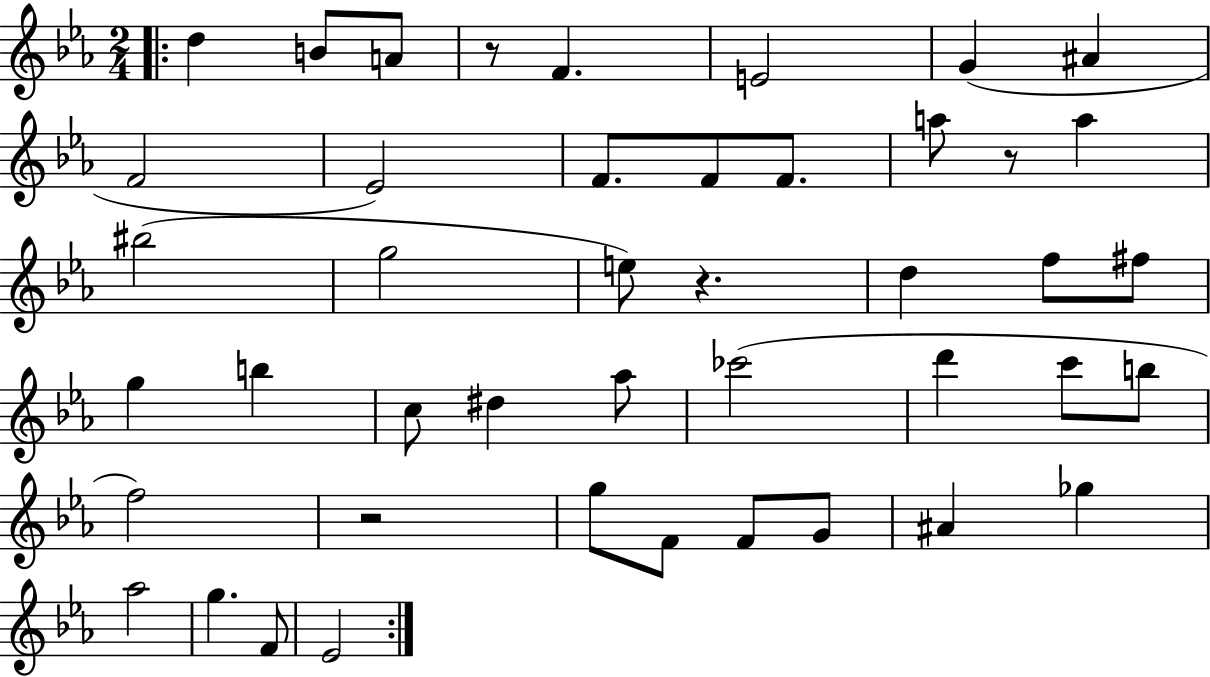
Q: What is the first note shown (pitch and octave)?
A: D5